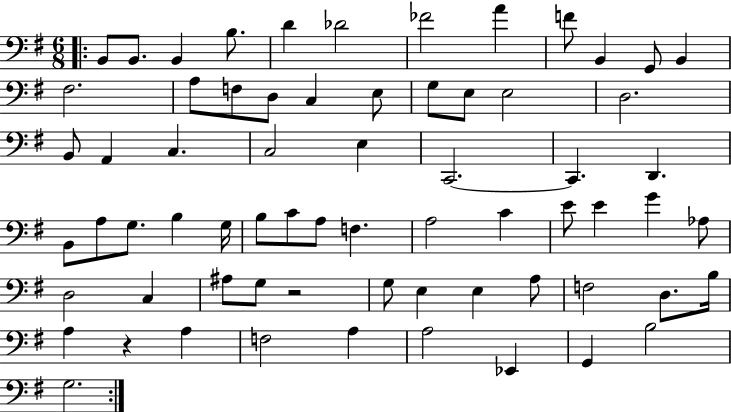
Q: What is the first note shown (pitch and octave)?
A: B2